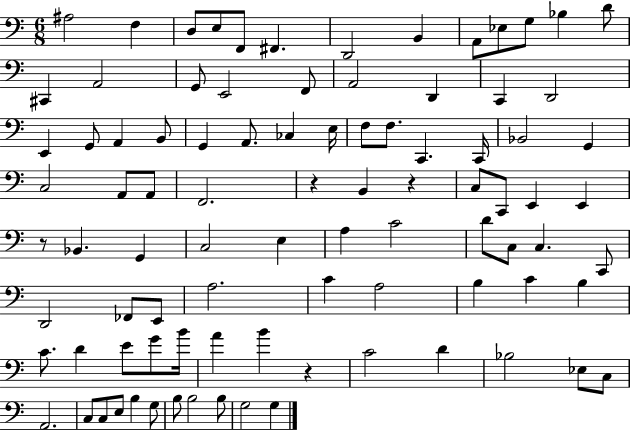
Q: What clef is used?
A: bass